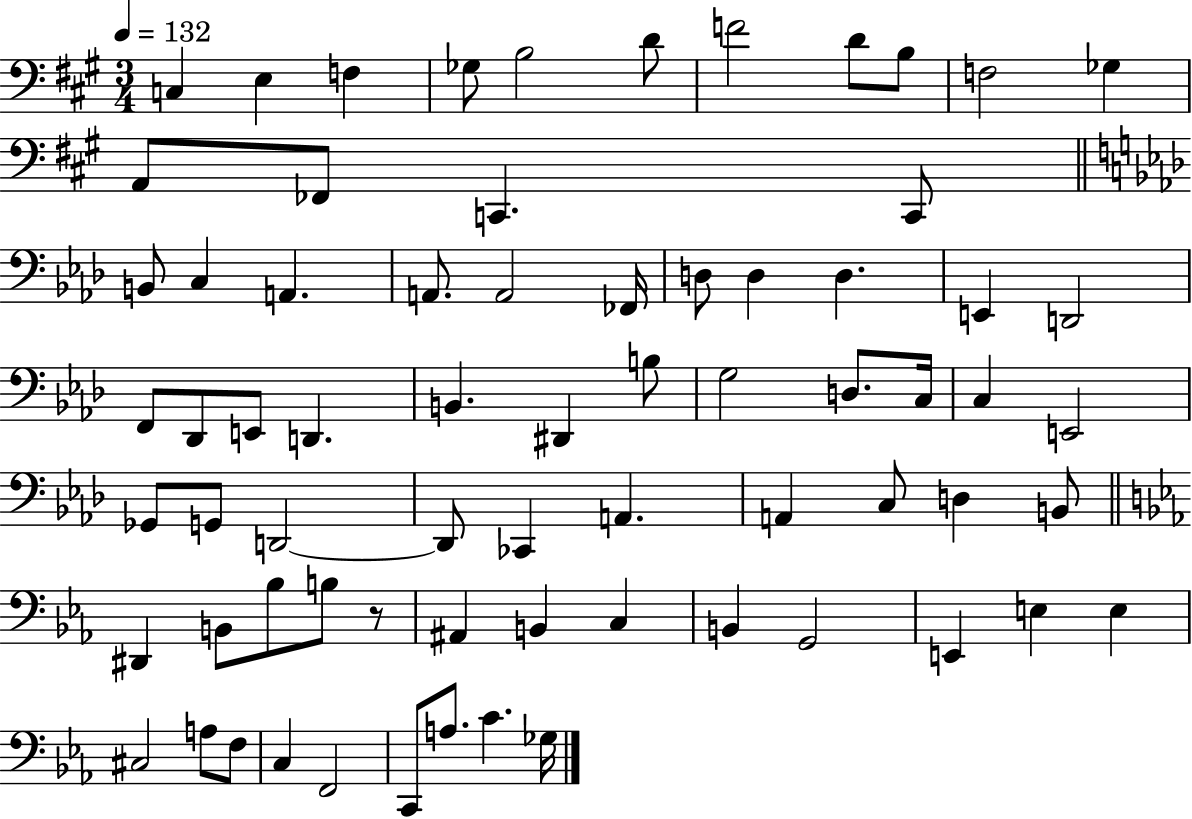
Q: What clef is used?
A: bass